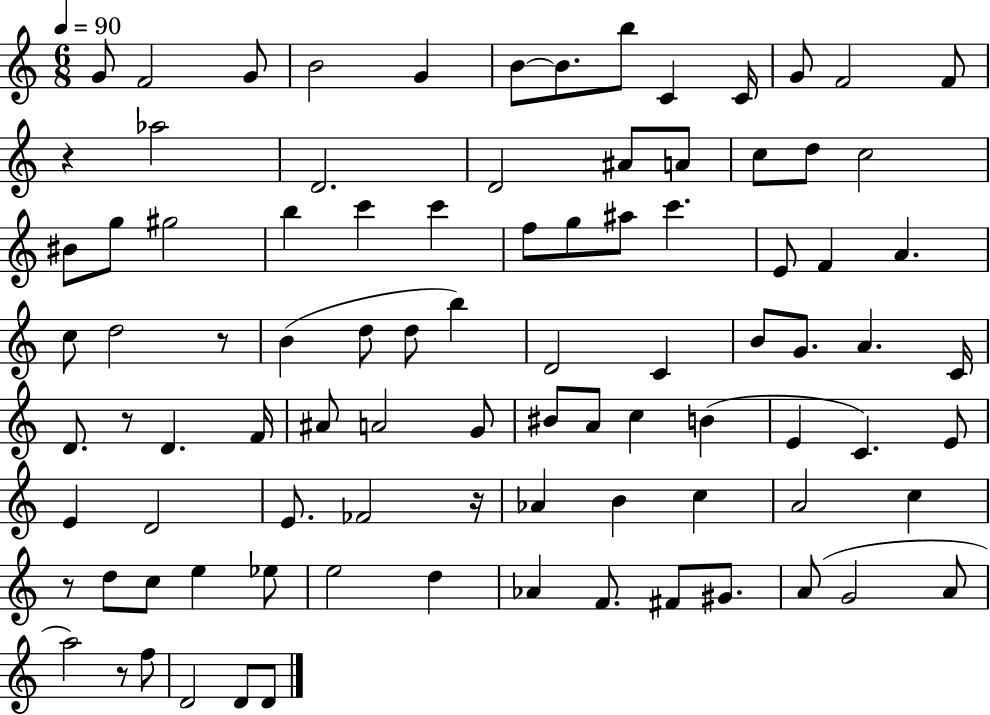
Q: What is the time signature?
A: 6/8